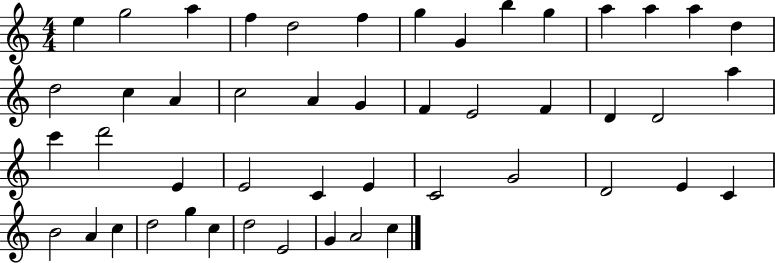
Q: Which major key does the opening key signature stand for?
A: C major